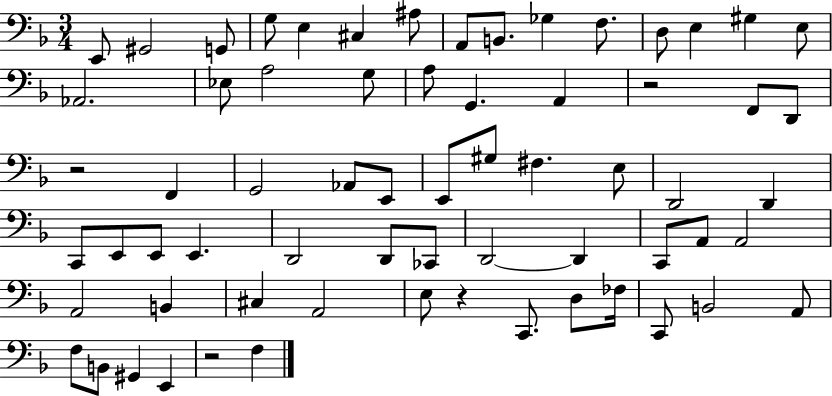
{
  \clef bass
  \numericTimeSignature
  \time 3/4
  \key f \major
  e,8 gis,2 g,8 | g8 e4 cis4 ais8 | a,8 b,8. ges4 f8. | d8 e4 gis4 e8 | \break aes,2. | ees8 a2 g8 | a8 g,4. a,4 | r2 f,8 d,8 | \break r2 f,4 | g,2 aes,8 e,8 | e,8 gis8 fis4. e8 | d,2 d,4 | \break c,8 e,8 e,8 e,4. | d,2 d,8 ces,8 | d,2~ d,4 | c,8 a,8 a,2 | \break a,2 b,4 | cis4 a,2 | e8 r4 c,8. d8 fes16 | c,8 b,2 a,8 | \break f8 b,8 gis,4 e,4 | r2 f4 | \bar "|."
}